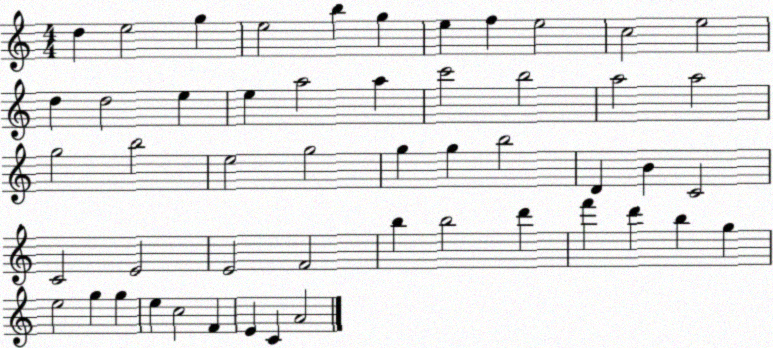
X:1
T:
M:4/4
L:1/8
K:C
d2 e4 g2 | e4 b2 g2 | e2 f2 e4 | c4 e4 |
d2 d4 e2 | e2 a4 a2 | c'4 b4 | a4 a4 |
g4 b4 | e4 g4 | g2 g2 b4 | D2 B2 C4 |
C4 E4 | E4 F4 | b2 b4 d'2 | f'2 d'2 b2 g2 |
e4 g2 g2 | e2 c4 F2 | E2 C2 A4 |]